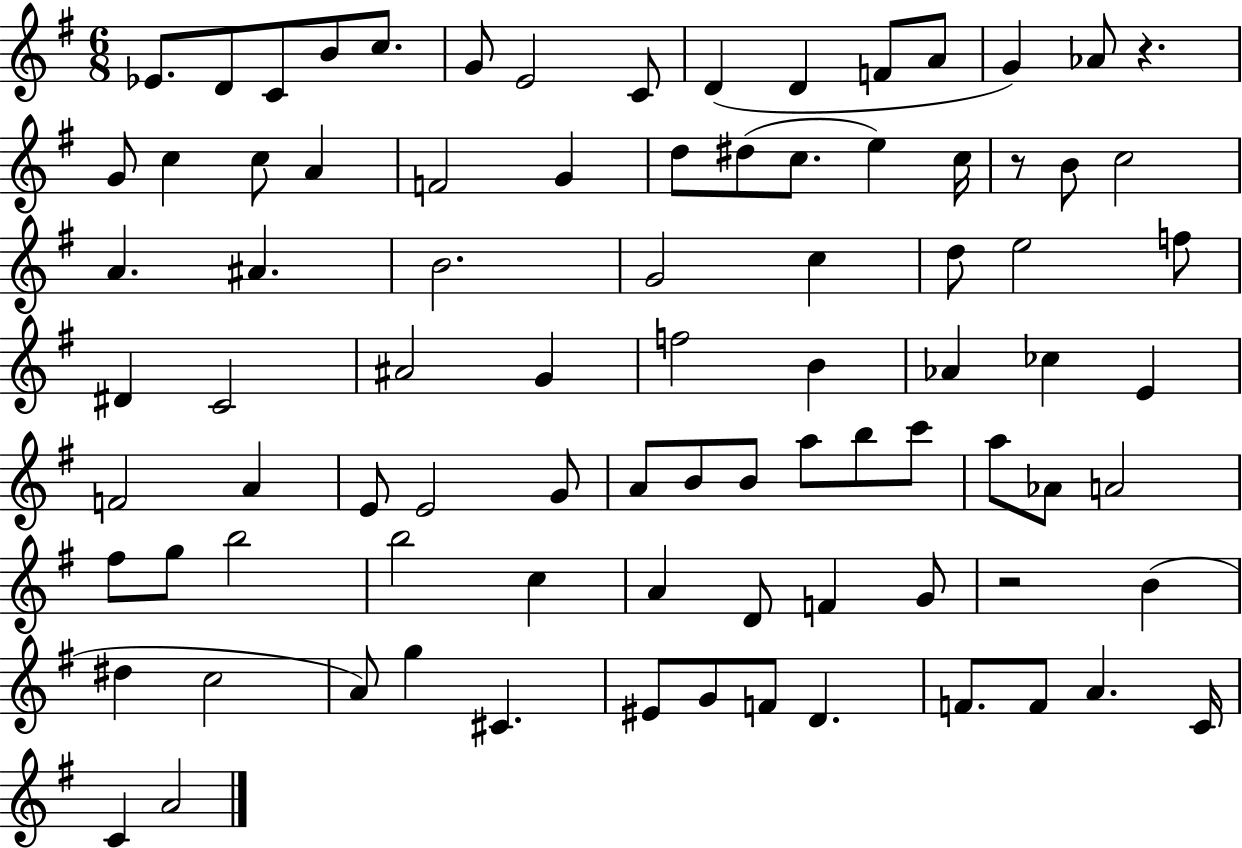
Eb4/e. D4/e C4/e B4/e C5/e. G4/e E4/h C4/e D4/q D4/q F4/e A4/e G4/q Ab4/e R/q. G4/e C5/q C5/e A4/q F4/h G4/q D5/e D#5/e C5/e. E5/q C5/s R/e B4/e C5/h A4/q. A#4/q. B4/h. G4/h C5/q D5/e E5/h F5/e D#4/q C4/h A#4/h G4/q F5/h B4/q Ab4/q Cb5/q E4/q F4/h A4/q E4/e E4/h G4/e A4/e B4/e B4/e A5/e B5/e C6/e A5/e Ab4/e A4/h F#5/e G5/e B5/h B5/h C5/q A4/q D4/e F4/q G4/e R/h B4/q D#5/q C5/h A4/e G5/q C#4/q. E#4/e G4/e F4/e D4/q. F4/e. F4/e A4/q. C4/s C4/q A4/h